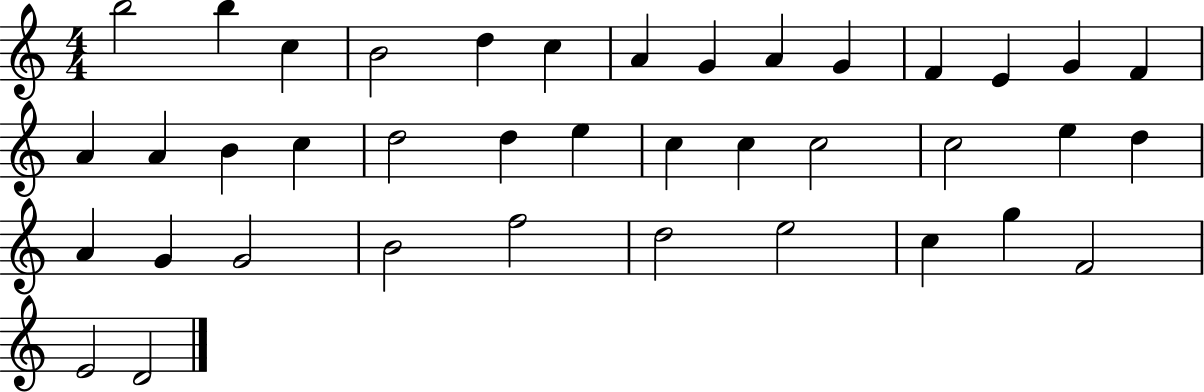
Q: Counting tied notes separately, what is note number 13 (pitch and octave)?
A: G4